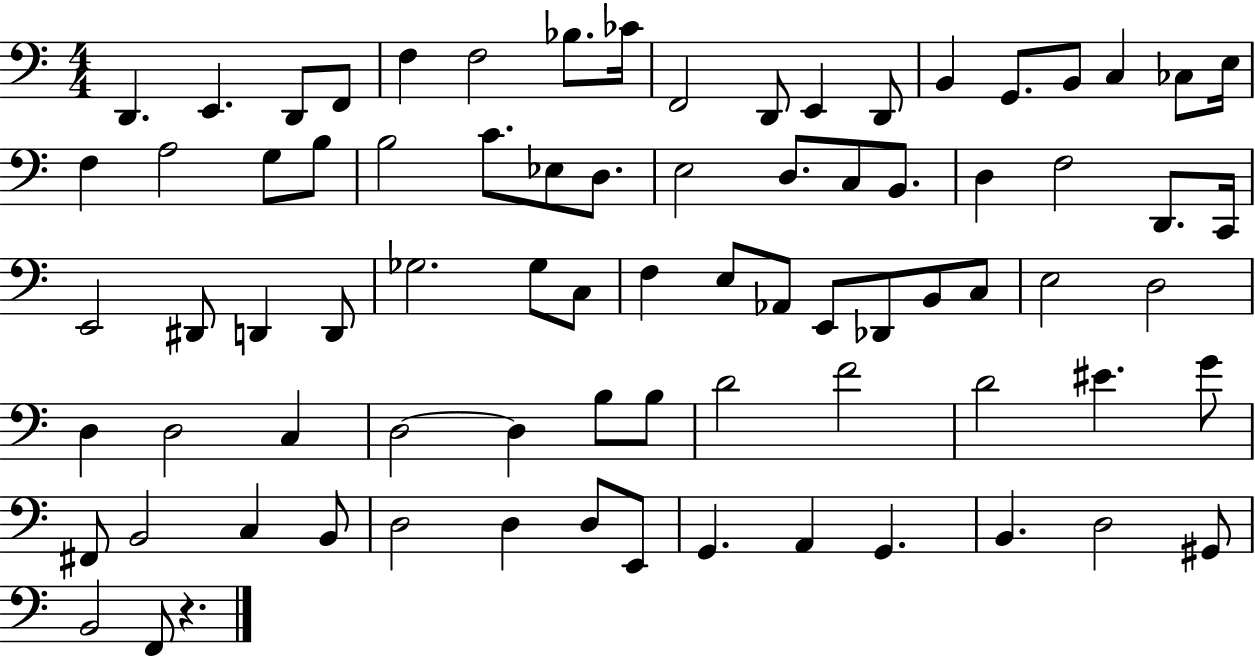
{
  \clef bass
  \numericTimeSignature
  \time 4/4
  \key c \major
  d,4. e,4. d,8 f,8 | f4 f2 bes8. ces'16 | f,2 d,8 e,4 d,8 | b,4 g,8. b,8 c4 ces8 e16 | \break f4 a2 g8 b8 | b2 c'8. ees8 d8. | e2 d8. c8 b,8. | d4 f2 d,8. c,16 | \break e,2 dis,8 d,4 d,8 | ges2. ges8 c8 | f4 e8 aes,8 e,8 des,8 b,8 c8 | e2 d2 | \break d4 d2 c4 | d2~ d4 b8 b8 | d'2 f'2 | d'2 eis'4. g'8 | \break fis,8 b,2 c4 b,8 | d2 d4 d8 e,8 | g,4. a,4 g,4. | b,4. d2 gis,8 | \break b,2 f,8 r4. | \bar "|."
}